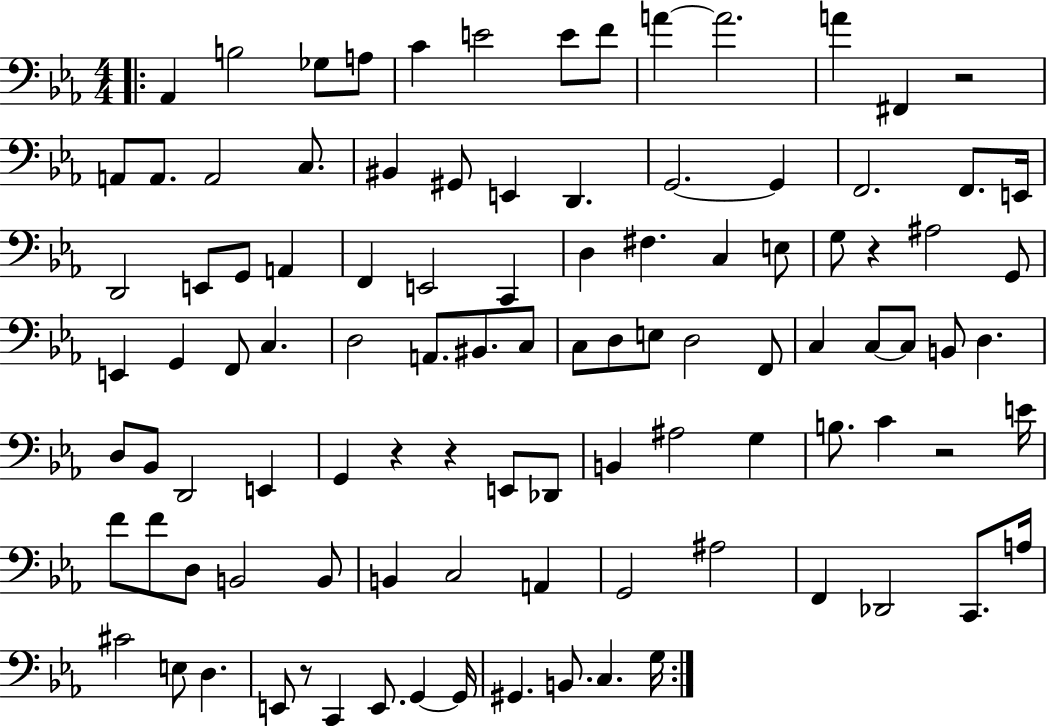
{
  \clef bass
  \numericTimeSignature
  \time 4/4
  \key ees \major
  \repeat volta 2 { \bar ".|:" aes,4 b2 ges8 a8 | c'4 e'2 e'8 f'8 | a'4~ a'2. | a'4 fis,4 r2 | \break a,8 a,8. a,2 c8. | bis,4 gis,8 e,4 d,4. | g,2.~ g,4 | f,2. f,8. e,16 | \break d,2 e,8 g,8 a,4 | f,4 e,2 c,4 | d4 fis4. c4 e8 | g8 r4 ais2 g,8 | \break e,4 g,4 f,8 c4. | d2 a,8. bis,8. c8 | c8 d8 e8 d2 f,8 | c4 c8~ c8 b,8 d4. | \break d8 bes,8 d,2 e,4 | g,4 r4 r4 e,8 des,8 | b,4 ais2 g4 | b8. c'4 r2 e'16 | \break f'8 f'8 d8 b,2 b,8 | b,4 c2 a,4 | g,2 ais2 | f,4 des,2 c,8. a16 | \break cis'2 e8 d4. | e,8 r8 c,4 e,8. g,4~ g,16 | gis,4. b,8. c4. g16 | }
}